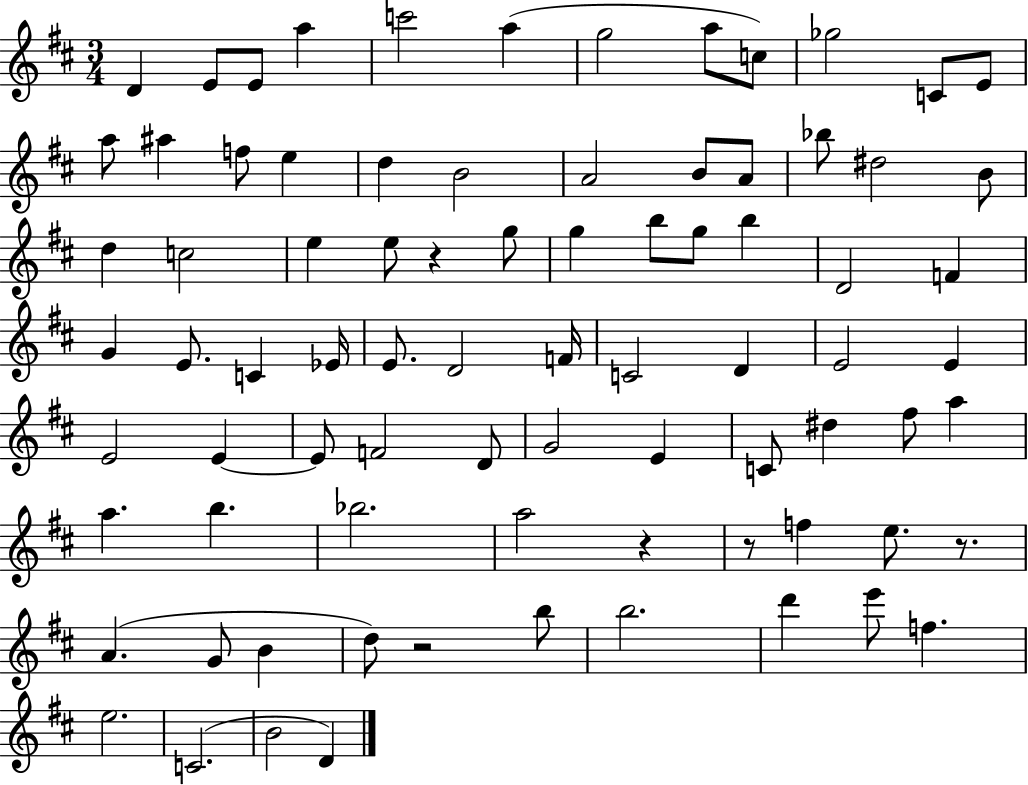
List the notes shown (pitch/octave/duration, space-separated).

D4/q E4/e E4/e A5/q C6/h A5/q G5/h A5/e C5/e Gb5/h C4/e E4/e A5/e A#5/q F5/e E5/q D5/q B4/h A4/h B4/e A4/e Bb5/e D#5/h B4/e D5/q C5/h E5/q E5/e R/q G5/e G5/q B5/e G5/e B5/q D4/h F4/q G4/q E4/e. C4/q Eb4/s E4/e. D4/h F4/s C4/h D4/q E4/h E4/q E4/h E4/q E4/e F4/h D4/e G4/h E4/q C4/e D#5/q F#5/e A5/q A5/q. B5/q. Bb5/h. A5/h R/q R/e F5/q E5/e. R/e. A4/q. G4/e B4/q D5/e R/h B5/e B5/h. D6/q E6/e F5/q. E5/h. C4/h. B4/h D4/q